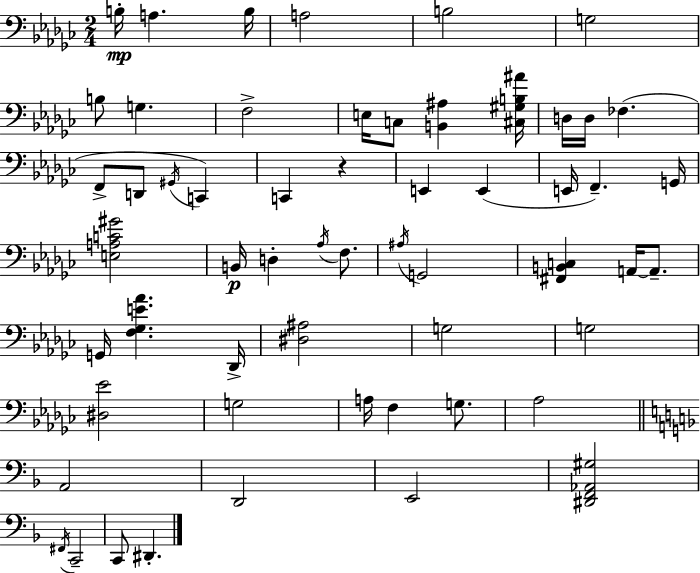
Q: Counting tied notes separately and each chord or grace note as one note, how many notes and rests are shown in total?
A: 57